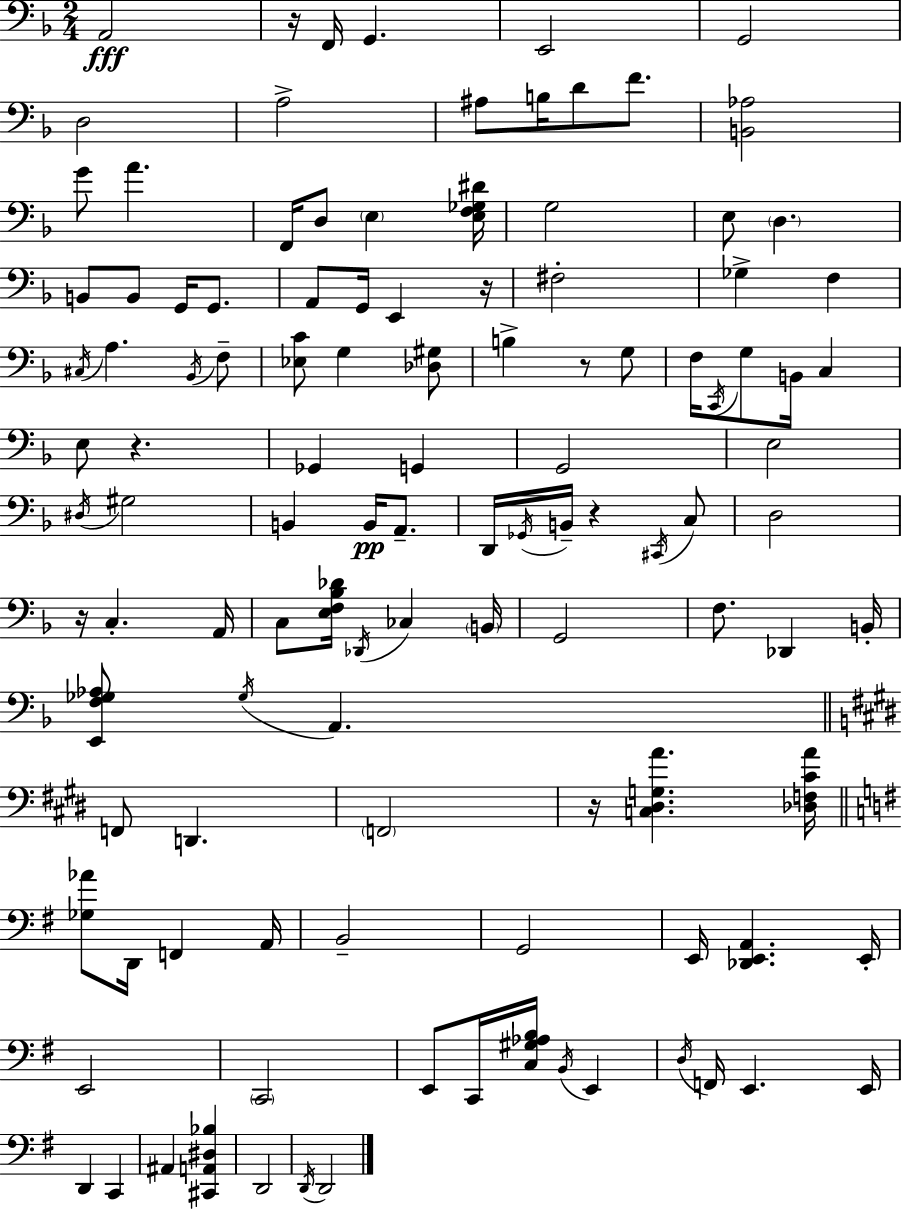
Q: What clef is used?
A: bass